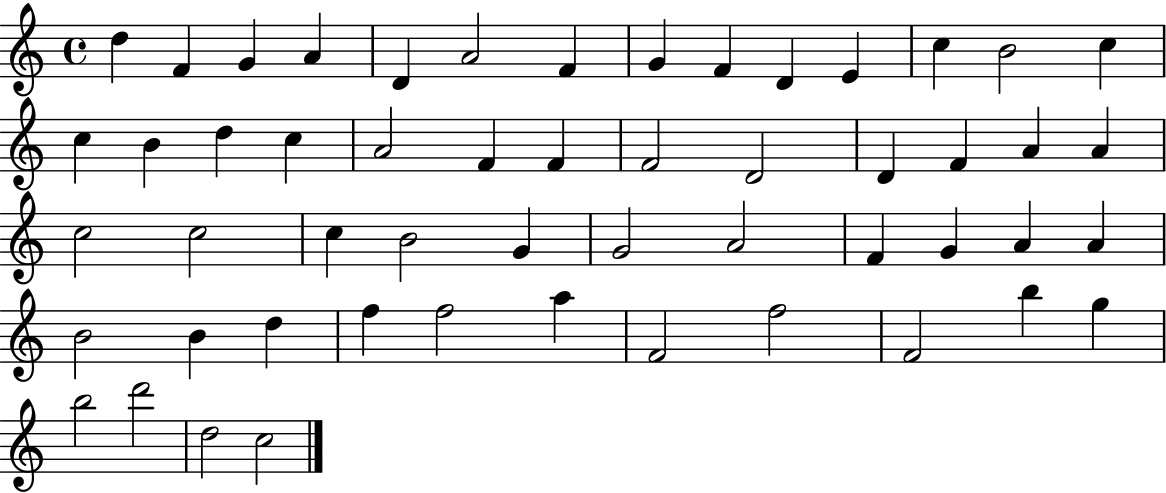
D5/q F4/q G4/q A4/q D4/q A4/h F4/q G4/q F4/q D4/q E4/q C5/q B4/h C5/q C5/q B4/q D5/q C5/q A4/h F4/q F4/q F4/h D4/h D4/q F4/q A4/q A4/q C5/h C5/h C5/q B4/h G4/q G4/h A4/h F4/q G4/q A4/q A4/q B4/h B4/q D5/q F5/q F5/h A5/q F4/h F5/h F4/h B5/q G5/q B5/h D6/h D5/h C5/h